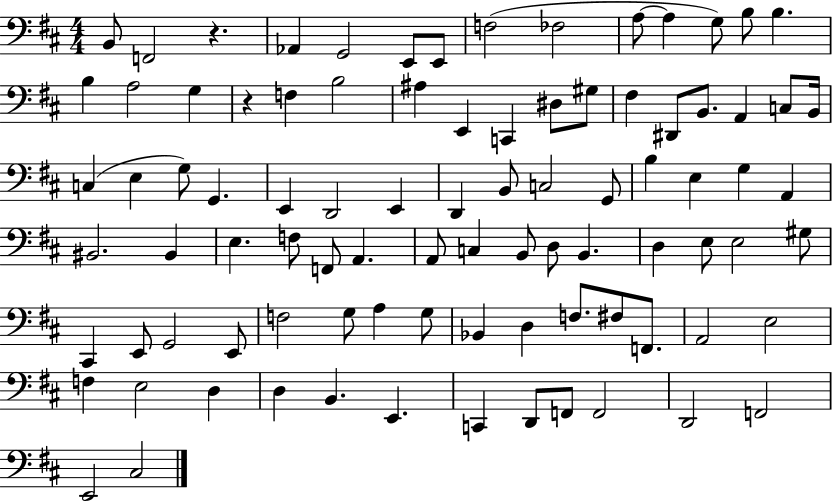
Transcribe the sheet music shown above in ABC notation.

X:1
T:
M:4/4
L:1/8
K:D clef=bass
B,, =F,,4 z3 | _A,,2 G,,4 E,, E,, | (=F,4 _F,4 | A,- A,2 G,) B, B,3 |
B,2 A,4 G,2 | z2 =F,2 B,4 | ^A,2 E,,2 =C,,2 ^D, ^G, | F,2 ^D,, B,,3/2 A,,2 =C, B,,/2 |
(=C,2 E,2 G,) G,,3 | E,,2 D,,4 E,,2 | D,,2 B,, =C,4 G,, | B,2 E,2 G,2 A,,2 |
^B,,6 ^B,,2 | E,3 =F, =F,, A,,3 | A,, =C,2 B,, D, B,,3 | D,2 E, E,4 ^G, |
C,,2 E,, G,,4 E,, | =F,4 G, A,2 G, | _B,,2 D,2 =F,3/2 ^F, =F,,3/2 | A,,4 E,4 |
=F,2 E,4 D,2 | D,2 B,,3 E,,3 | =C,,2 D,, =F,, =F,,4 | D,,4 =F,,4 |
E,,4 C,4 |]